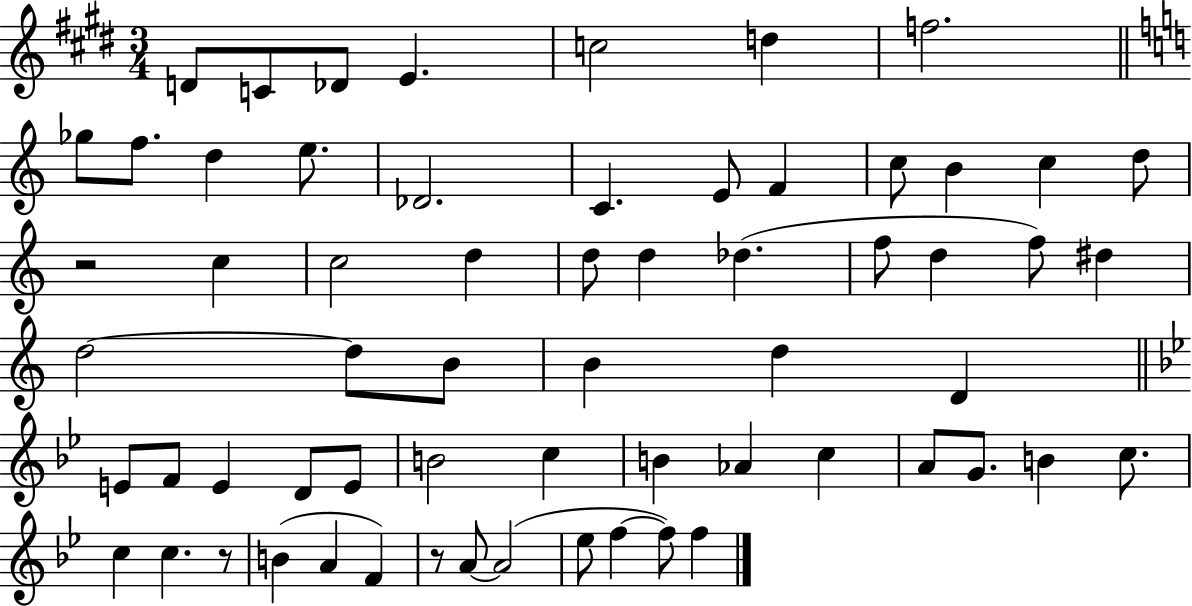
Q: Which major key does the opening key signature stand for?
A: E major